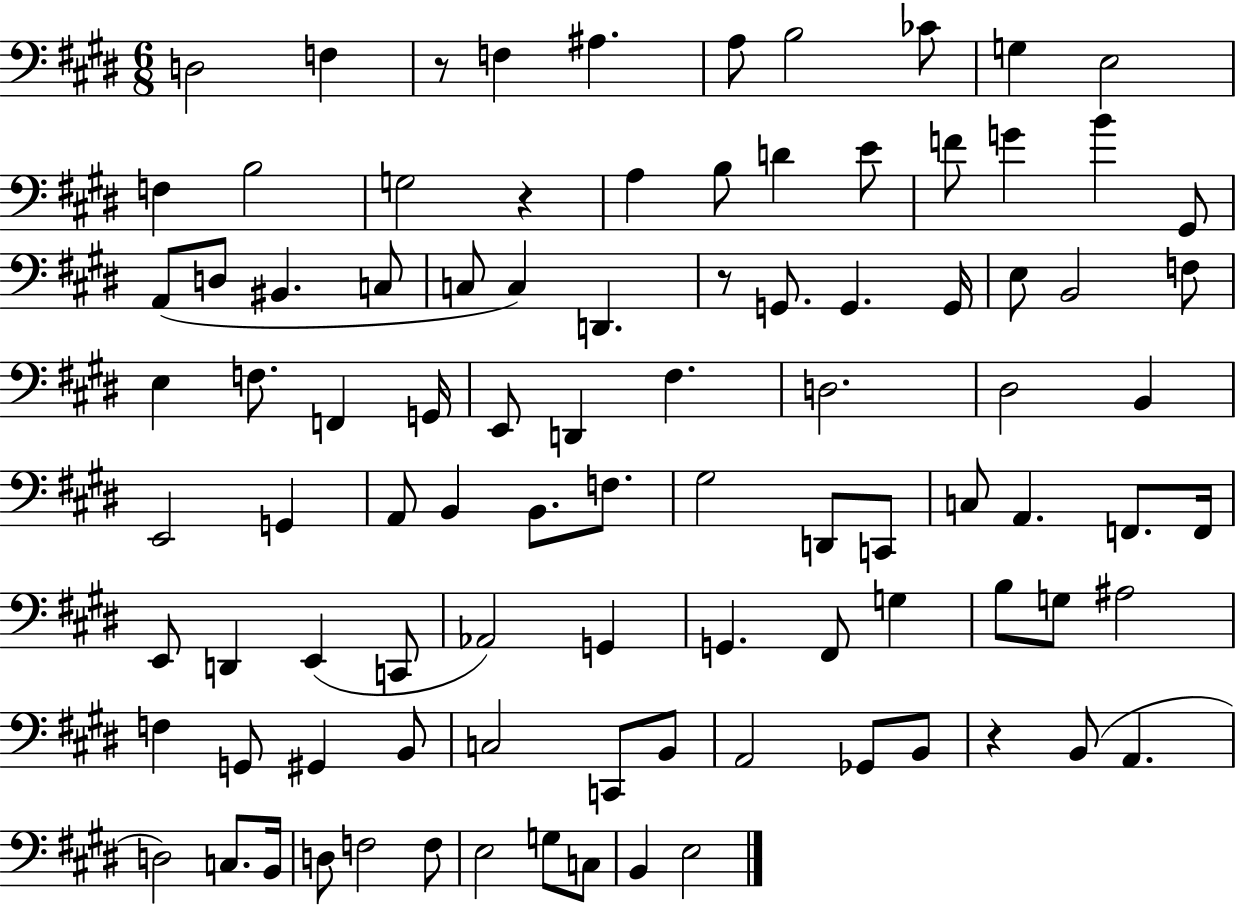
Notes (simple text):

D3/h F3/q R/e F3/q A#3/q. A3/e B3/h Cb4/e G3/q E3/h F3/q B3/h G3/h R/q A3/q B3/e D4/q E4/e F4/e G4/q B4/q G#2/e A2/e D3/e B#2/q. C3/e C3/e C3/q D2/q. R/e G2/e. G2/q. G2/s E3/e B2/h F3/e E3/q F3/e. F2/q G2/s E2/e D2/q F#3/q. D3/h. D#3/h B2/q E2/h G2/q A2/e B2/q B2/e. F3/e. G#3/h D2/e C2/e C3/e A2/q. F2/e. F2/s E2/e D2/q E2/q C2/e Ab2/h G2/q G2/q. F#2/e G3/q B3/e G3/e A#3/h F3/q G2/e G#2/q B2/e C3/h C2/e B2/e A2/h Gb2/e B2/e R/q B2/e A2/q. D3/h C3/e. B2/s D3/e F3/h F3/e E3/h G3/e C3/e B2/q E3/h